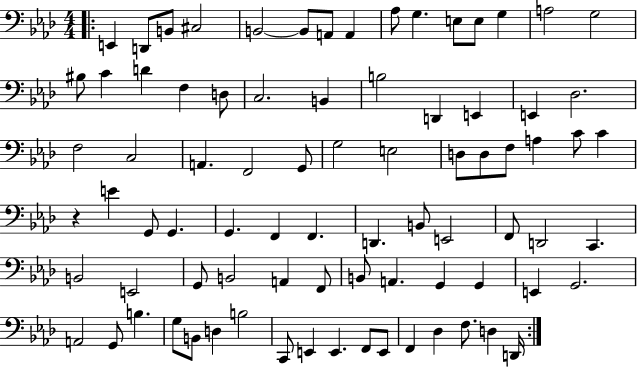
{
  \clef bass
  \numericTimeSignature
  \time 4/4
  \key aes \major
  \repeat volta 2 { \bar ".|:" e,4 d,8 b,8 cis2 | b,2~ b,8 a,8 a,4 | aes8 g4. e8 e8 g4 | a2 g2 | \break bis8 c'4 d'4 f4 d8 | c2. b,4 | b2 d,4 e,4 | e,4 des2. | \break f2 c2 | a,4. f,2 g,8 | g2 e2 | d8 d8 f8 a4 c'8 c'4 | \break r4 e'4 g,8 g,4. | g,4. f,4 f,4. | d,4. b,8 e,2 | f,8 d,2 c,4. | \break b,2 e,2 | g,8 b,2 a,4 f,8 | b,8 a,4. g,4 g,4 | e,4 g,2. | \break a,2 g,8 b4. | g8 b,8 d4 b2 | c,8 e,4 e,4. f,8 e,8 | f,4 des4 f8. d4 d,16 | \break }
}